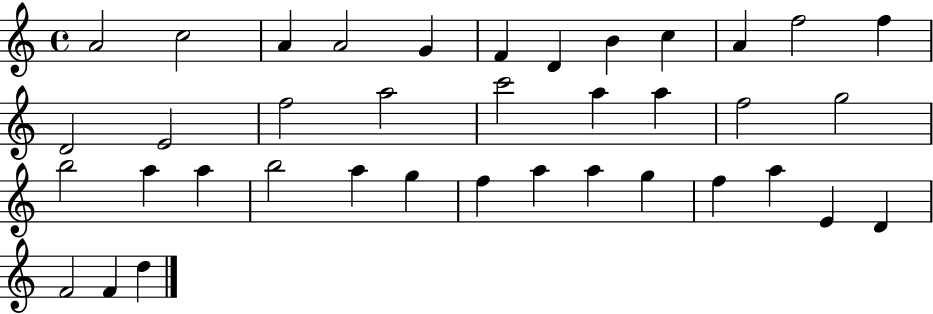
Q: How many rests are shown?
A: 0